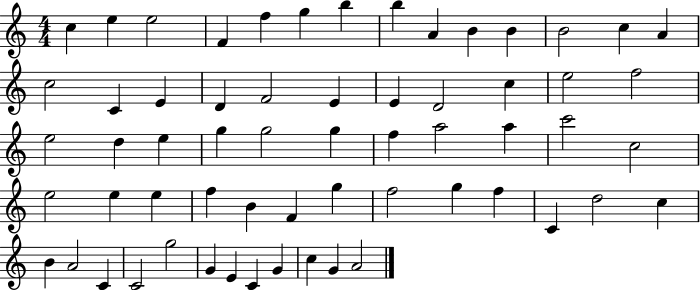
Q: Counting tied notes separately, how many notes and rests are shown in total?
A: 61